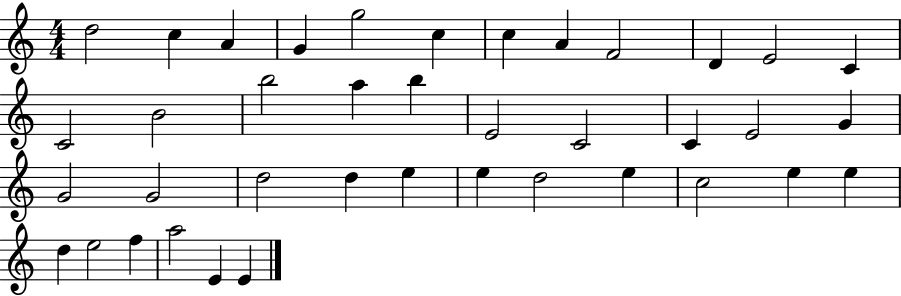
{
  \clef treble
  \numericTimeSignature
  \time 4/4
  \key c \major
  d''2 c''4 a'4 | g'4 g''2 c''4 | c''4 a'4 f'2 | d'4 e'2 c'4 | \break c'2 b'2 | b''2 a''4 b''4 | e'2 c'2 | c'4 e'2 g'4 | \break g'2 g'2 | d''2 d''4 e''4 | e''4 d''2 e''4 | c''2 e''4 e''4 | \break d''4 e''2 f''4 | a''2 e'4 e'4 | \bar "|."
}